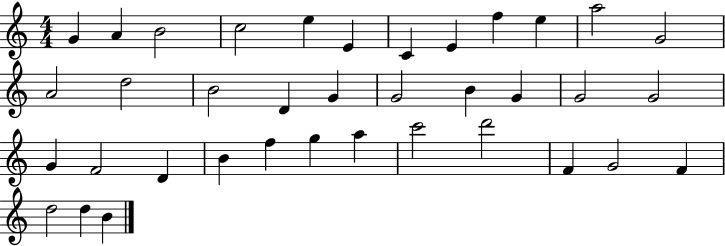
G4/q A4/q B4/h C5/h E5/q E4/q C4/q E4/q F5/q E5/q A5/h G4/h A4/h D5/h B4/h D4/q G4/q G4/h B4/q G4/q G4/h G4/h G4/q F4/h D4/q B4/q F5/q G5/q A5/q C6/h D6/h F4/q G4/h F4/q D5/h D5/q B4/q